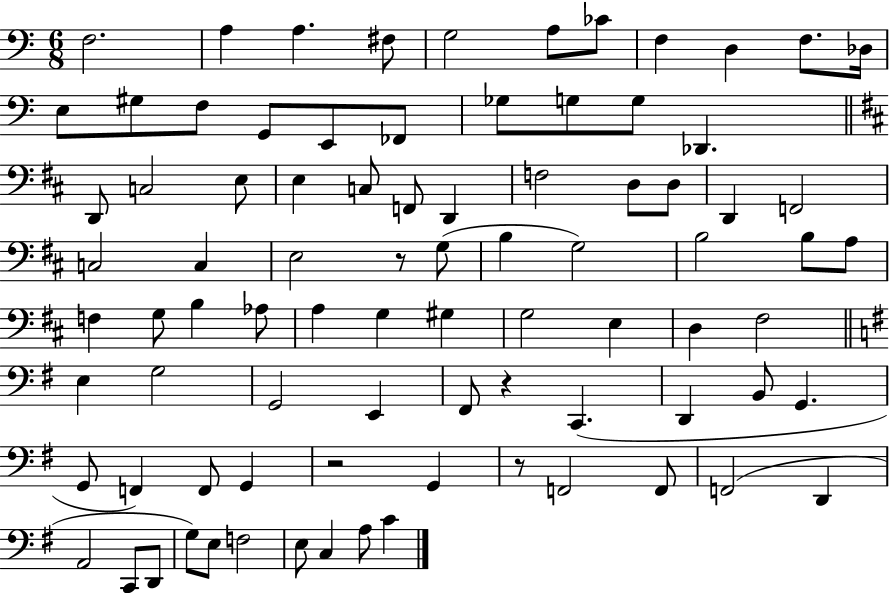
{
  \clef bass
  \numericTimeSignature
  \time 6/8
  \key c \major
  f2. | a4 a4. fis8 | g2 a8 ces'8 | f4 d4 f8. des16 | \break e8 gis8 f8 g,8 e,8 fes,8 | ges8 g8 g8 des,4. | \bar "||" \break \key d \major d,8 c2 e8 | e4 c8 f,8 d,4 | f2 d8 d8 | d,4 f,2 | \break c2 c4 | e2 r8 g8( | b4 g2) | b2 b8 a8 | \break f4 g8 b4 aes8 | a4 g4 gis4 | g2 e4 | d4 fis2 | \break \bar "||" \break \key g \major e4 g2 | g,2 e,4 | fis,8 r4 c,4.( | d,4 b,8 g,4. | \break g,8 f,4) f,8 g,4 | r2 g,4 | r8 f,2 f,8 | f,2( d,4 | \break a,2 c,8 d,8 | g8) e8 f2 | e8 c4 a8 c'4 | \bar "|."
}